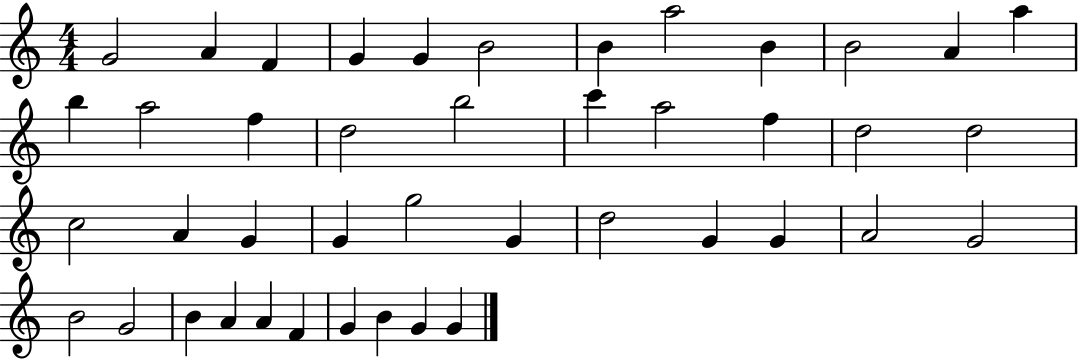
X:1
T:
M:4/4
L:1/8
K:C
G4 A2 F2 | G2 G2 B4 | B2 a4 B2 | B4 A2 a2 |
b2 a4 f2 | d4 b4 | c'2 a4 f2 | d4 d4 |
c4 A2 G2 | G2 g4 G2 | d4 G2 G2 | A4 G4 |
B4 G4 | B2 A2 A2 F2 | G2 B2 G2 G2 |]